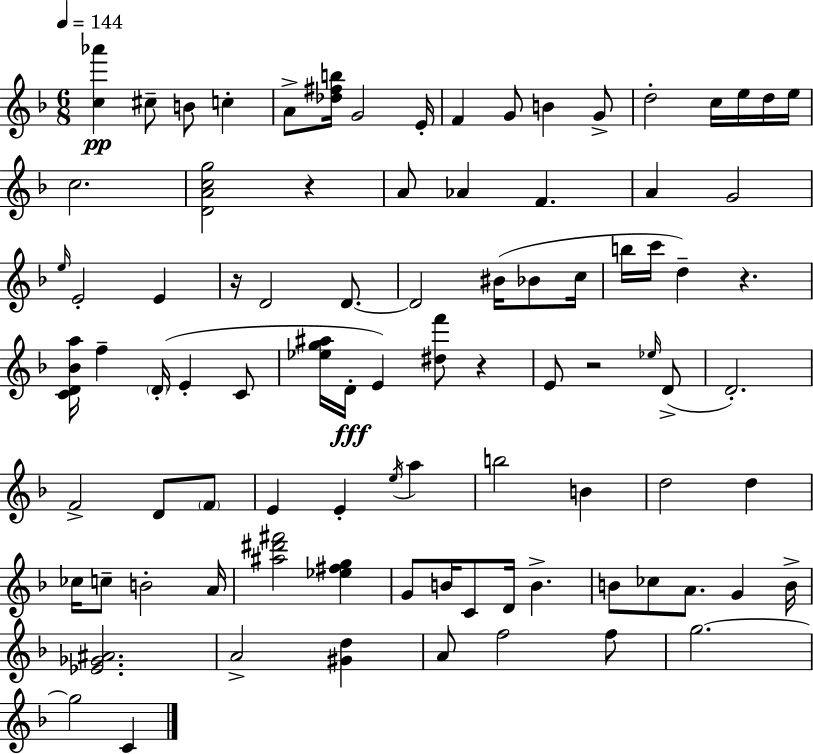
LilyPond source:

{
  \clef treble
  \numericTimeSignature
  \time 6/8
  \key f \major
  \tempo 4 = 144
  <c'' aes'''>4\pp cis''8-- b'8 c''4-. | a'8-> <des'' fis'' b''>16 g'2 e'16-. | f'4 g'8 b'4 g'8-> | d''2-. c''16 e''16 d''16 e''16 | \break c''2. | <d' a' c'' g''>2 r4 | a'8 aes'4 f'4. | a'4 g'2 | \break \grace { e''16 } e'2-. e'4 | r16 d'2 d'8.~ | d'2 bis'16( bes'8 c''16 | b''16 c'''16 d''4--) r4. | \break <c' d' bes' a''>16 f''4-- \parenthesize d'16-.( e'4-. c'8 | <ees'' g'' ais''>16 d'16-.\fff e'4) <dis'' f'''>8 r4 | e'8 r2 \grace { ees''16 }( d'8-> | d'2.-.) | \break f'2-> d'8 \parenthesize f'8 | e'4 e'4-. \acciaccatura { e''16 } a''4 | b''2 b'4 | d''2 d''4 | \break ces''16 c''8-- b'2-. a'16 | <ais'' dis''' fis'''>2 <ees'' fis'' g''>4 | g'8 b'16 c'8 d'16 b'4.-> | b'8 ces''8 a'8. g'4 b'16-> | \break <ees' ges' ais'>2. | a'2-> <gis' d''>4 | a'8 f''2 f''8 | g''2.~ | \break g''2 c'4 | \bar "|."
}